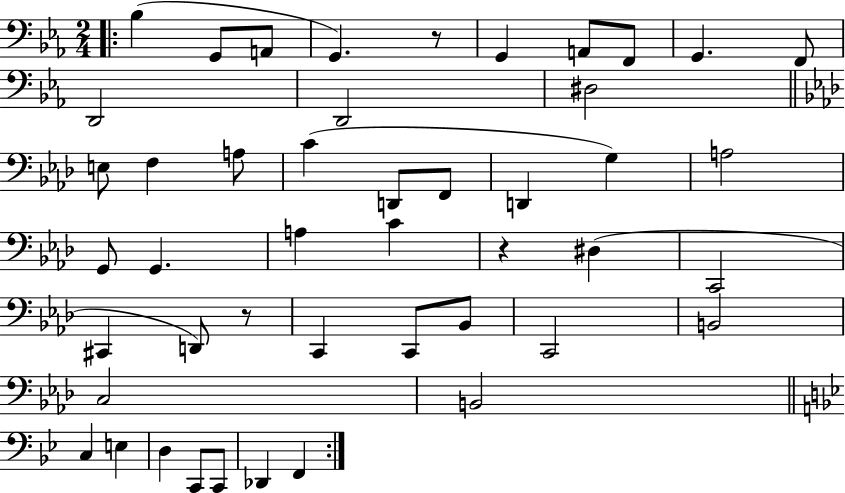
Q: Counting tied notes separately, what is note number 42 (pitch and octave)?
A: Db2